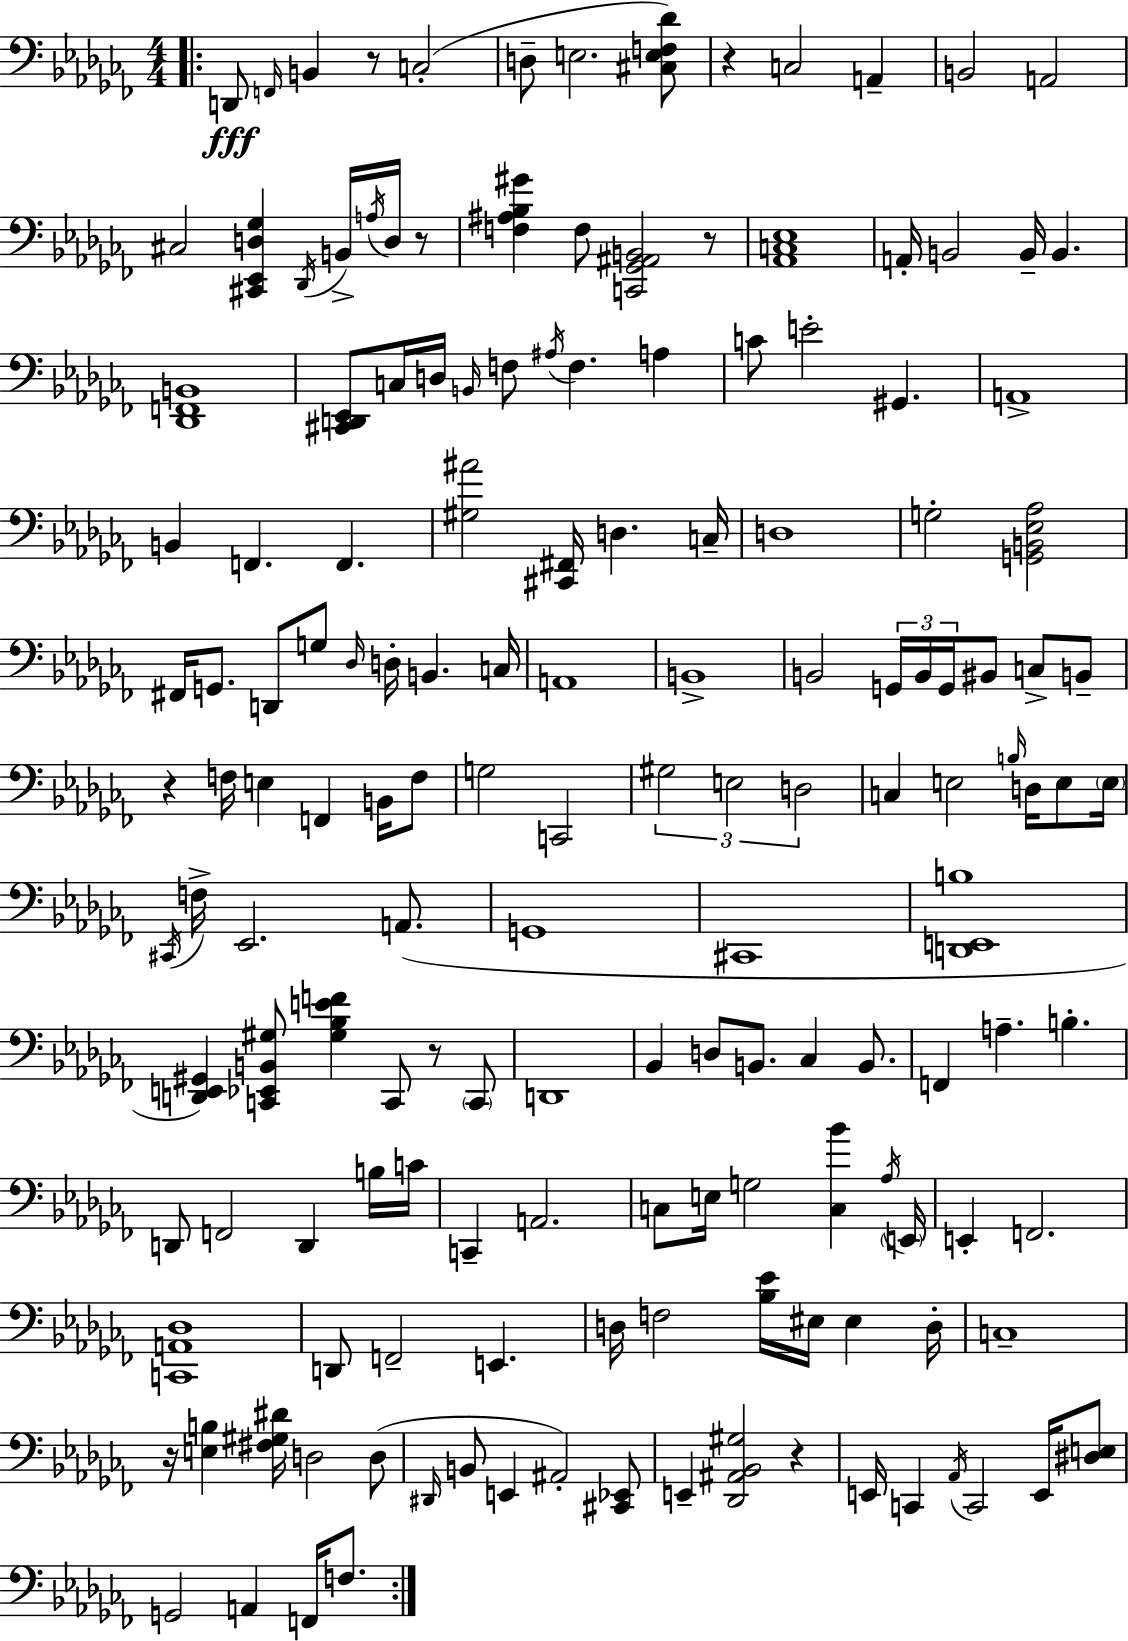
D2/e {F2/s} B2/q R/e C3/h D3/e E3/h. [C#3,E3,F3,Db4]/e R/q C3/h A2/q B2/h A2/h C#3/h [C#2,Eb2,D3,Gb3]/q {Db2/s} B2/s {A3/s} D3/s R/e [F3,A#3,Bb3,G#4]/q F3/e [C2,Gb2,A#2,B2]/h R/e [Ab2,C3,Eb3]/w A2/s B2/h B2/s B2/q. [Db2,F2,B2]/w [C#2,D2,Eb2]/e C3/s D3/s {B2/s} F3/e {A#3/s} F3/q. A3/q C4/e E4/h G#2/q. A2/w B2/q F2/q. F2/q. [G#3,A#4]/h [C#2,F#2]/s D3/q. C3/s D3/w G3/h [G2,B2,Eb3,Ab3]/h F#2/s G2/e. D2/e G3/e {Db3/s} D3/s B2/q. C3/s A2/w B2/w B2/h 3(G2/s B2/s G2/s) B#2/e C3/e B2/e R/q F3/s E3/q F2/q B2/s F3/e G3/h C2/h 3(G#3/h E3/h D3/h) C3/q E3/h {B3/s} D3/s E3/e E3/s {C#2/s} F3/s Eb2/h. A2/e. G2/w C#2/w [D2,E2,B3]/w [D2,E2,G#2]/q [C2,Eb2,B2,G#3]/e [G#3,Bb3,E4,F4]/q C2/e R/e C2/e D2/w Bb2/q D3/e B2/e. Cb3/q B2/e. F2/q A3/q. B3/q. D2/e F2/h D2/q B3/s C4/s C2/q A2/h. C3/e E3/s G3/h [C3,Bb4]/q {Ab3/s} E2/s E2/q F2/h. [C2,A2,Db3]/w D2/e F2/h E2/q. D3/s F3/h [Bb3,Eb4]/s E#3/s E#3/q D3/s C3/w R/s [E3,B3]/q [F#3,G#3,D#4]/s D3/h D3/e {D#2/s} B2/e E2/q A#2/h [C#2,Eb2]/e E2/q [Db2,A#2,Bb2,G#3]/h R/q E2/s C2/q {Ab2/s} C2/h E2/s [D#3,E3]/e G2/h A2/q F2/s F3/e.